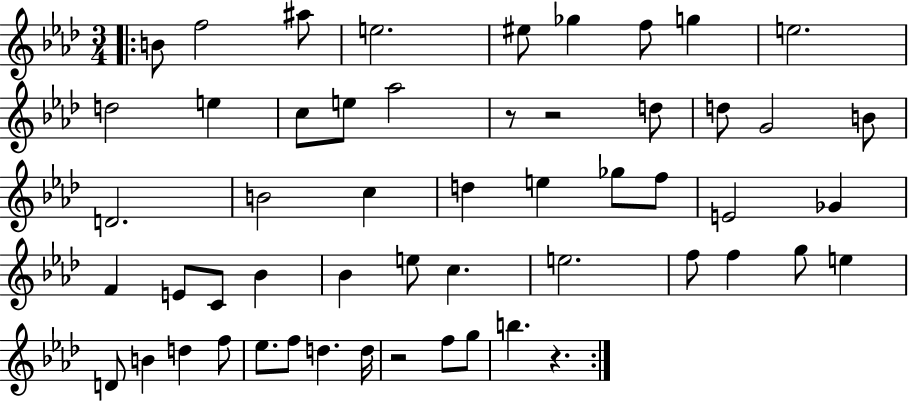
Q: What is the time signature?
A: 3/4